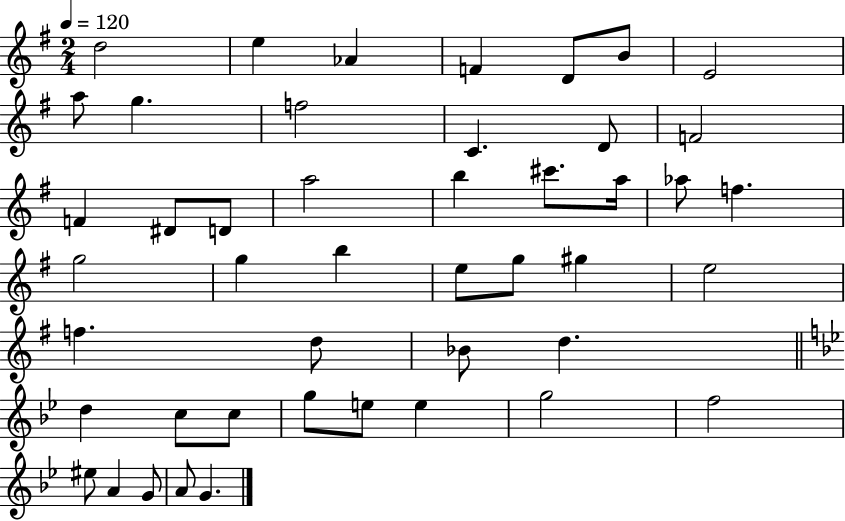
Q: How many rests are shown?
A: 0